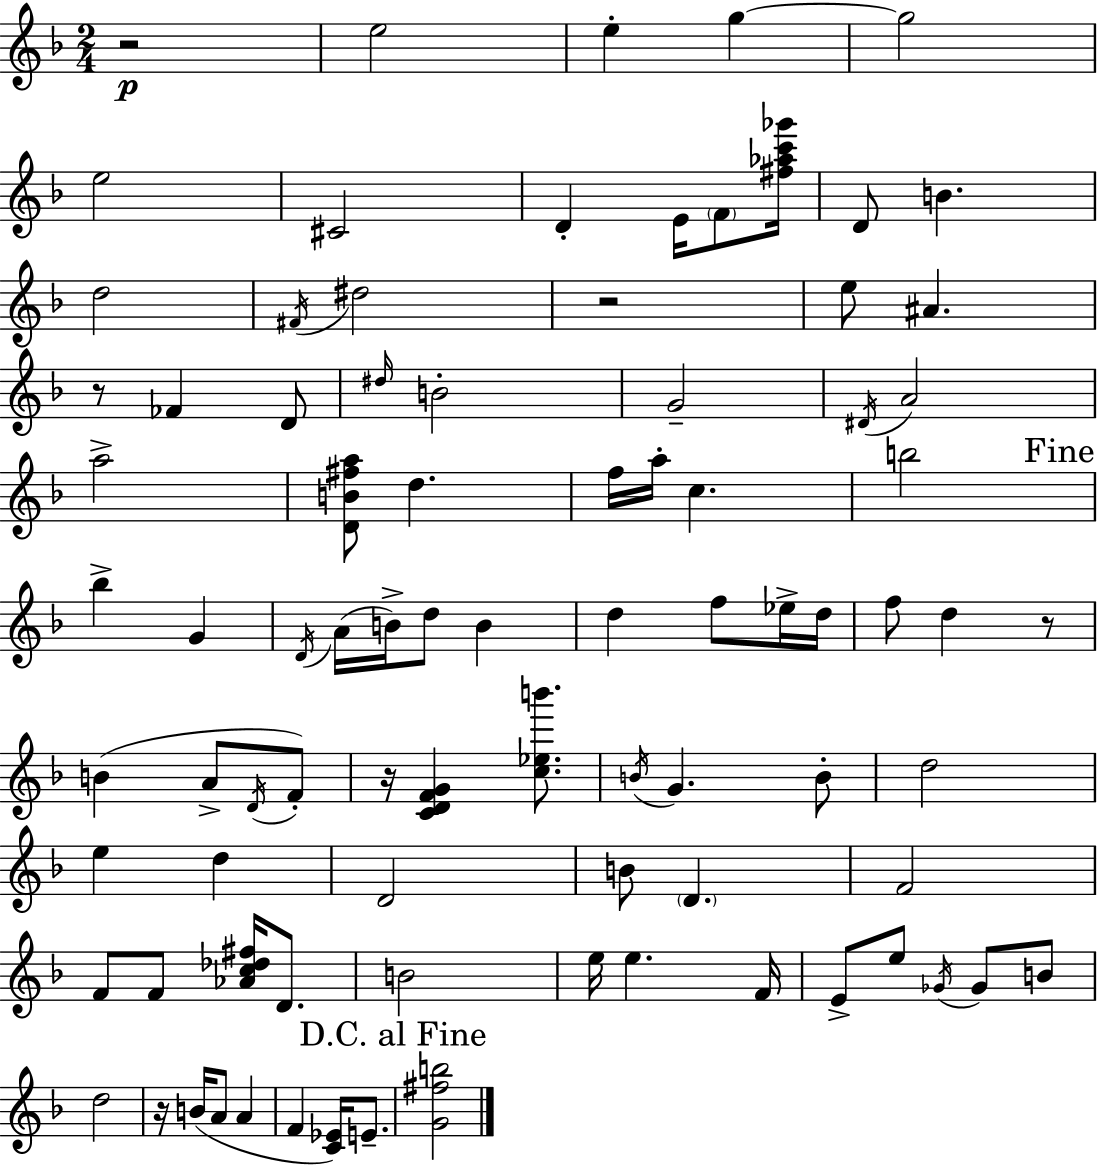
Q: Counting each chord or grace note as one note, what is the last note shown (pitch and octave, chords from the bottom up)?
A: [G4,F#5,B5]